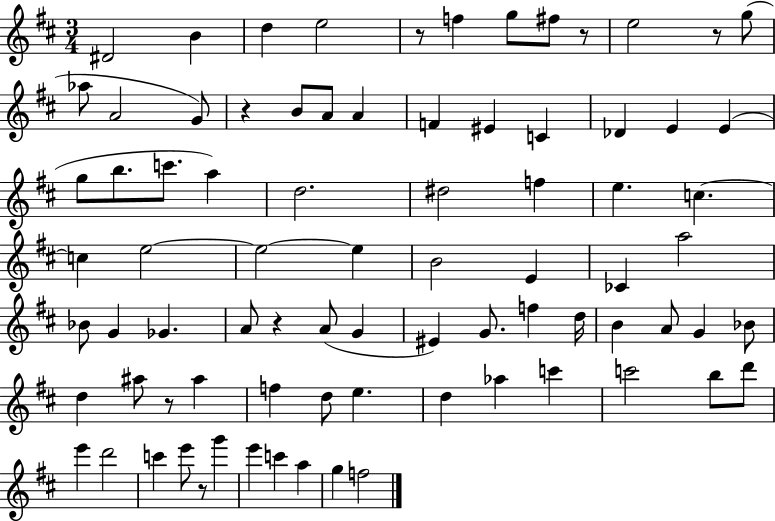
{
  \clef treble
  \numericTimeSignature
  \time 3/4
  \key d \major
  dis'2 b'4 | d''4 e''2 | r8 f''4 g''8 fis''8 r8 | e''2 r8 g''8( | \break aes''8 a'2 g'8) | r4 b'8 a'8 a'4 | f'4 eis'4 c'4 | des'4 e'4 e'4( | \break g''8 b''8. c'''8. a''4) | d''2. | dis''2 f''4 | e''4. c''4.~ | \break c''4 e''2~ | e''2~ e''4 | b'2 e'4 | ces'4 a''2 | \break bes'8 g'4 ges'4. | a'8 r4 a'8( g'4 | eis'4) g'8. f''4 d''16 | b'4 a'8 g'4 bes'8 | \break d''4 ais''8 r8 ais''4 | f''4 d''8 e''4. | d''4 aes''4 c'''4 | c'''2 b''8 d'''8 | \break e'''4 d'''2 | c'''4 e'''8 r8 g'''4 | e'''4 c'''4 a''4 | g''4 f''2 | \break \bar "|."
}